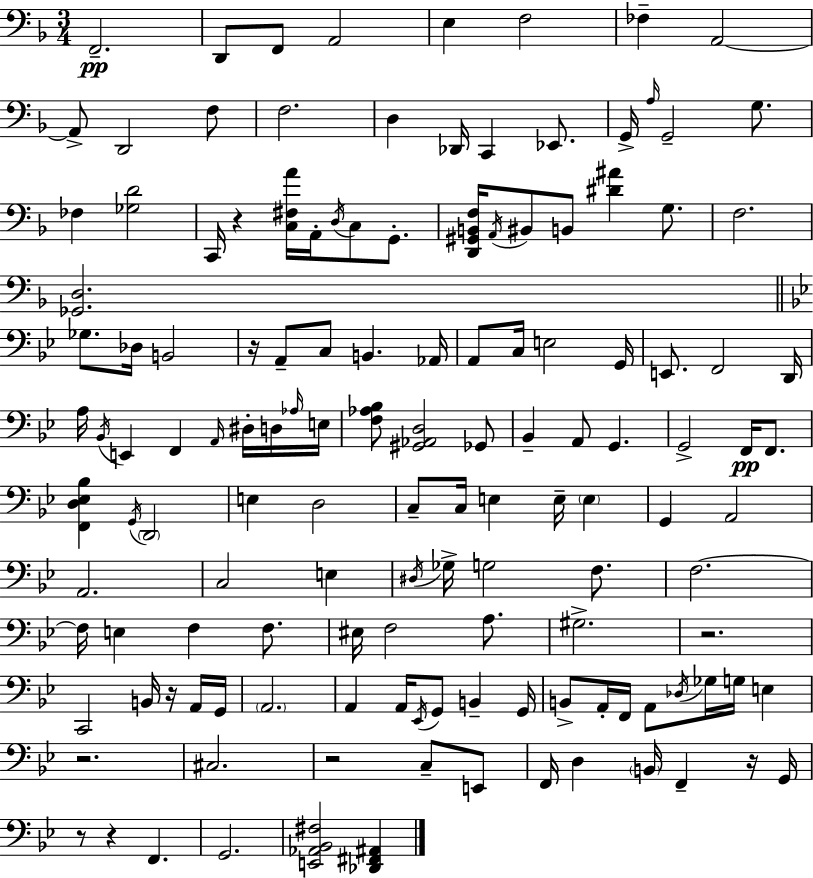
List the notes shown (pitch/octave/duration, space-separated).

F2/h. D2/e F2/e A2/h E3/q F3/h Fb3/q A2/h A2/e D2/h F3/e F3/h. D3/q Db2/s C2/q Eb2/e. G2/s {A3/s} G2/h G3/e. Fb3/q [Gb3,D4]/h C2/s R/q [C3,F#3,A4]/s A2/s {D3/s} C3/e G2/e. [D2,G#2,B2,F3]/s {A2/s} B#2/e B2/e [D#4,A#4]/q G3/e. F3/h. [Gb2,D3]/h. Gb3/e. Db3/s B2/h R/s A2/e C3/e B2/q. Ab2/s A2/e C3/s E3/h G2/s E2/e. F2/h D2/s A3/s {Bb2/s} E2/q F2/q {A2/s} D#3/s D3/s {Ab3/s} E3/s [F3,Ab3,Bb3]/e [G#2,Ab2,D3]/h Gb2/e Bb2/q A2/e G2/q. G2/h F2/s F2/e. [F2,D3,Eb3,Bb3]/q {G2/s} D2/h E3/q D3/h C3/e C3/s E3/q E3/s E3/q G2/q A2/h A2/h. C3/h E3/q {D#3/s} Gb3/s G3/h F3/e. F3/h. F3/s E3/q F3/q F3/e. E#3/s F3/h A3/e. G#3/h. R/h. C2/h B2/s R/s A2/s G2/s A2/h. A2/q A2/s {Eb2/s} G2/e B2/q G2/s B2/e A2/s F2/s A2/e {Db3/s} Gb3/s G3/s E3/q R/h. C#3/h. R/h C3/e E2/e F2/s D3/q B2/s F2/q R/s G2/s R/e R/q F2/q. G2/h. [E2,Ab2,Bb2,F#3]/h [Db2,F#2,A#2]/q